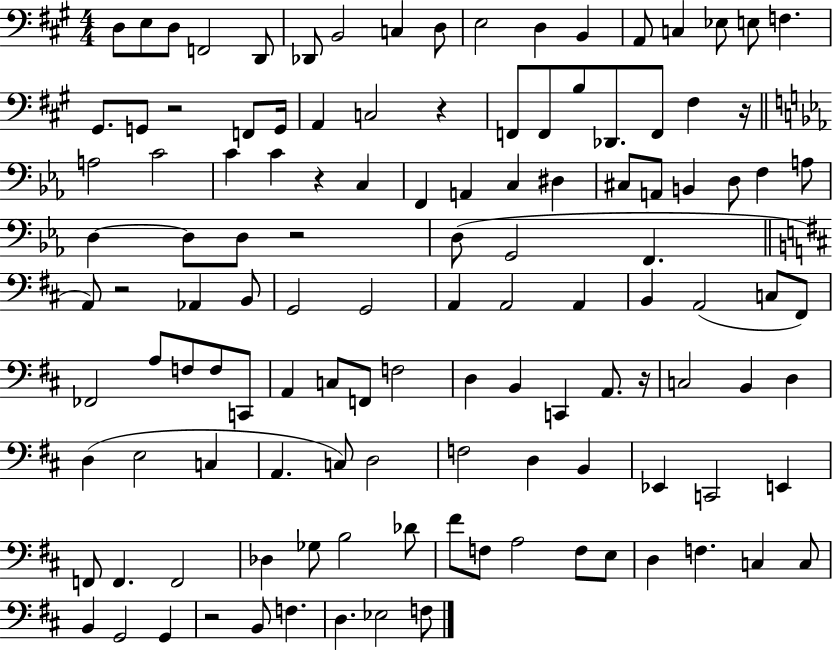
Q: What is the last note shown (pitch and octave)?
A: F3